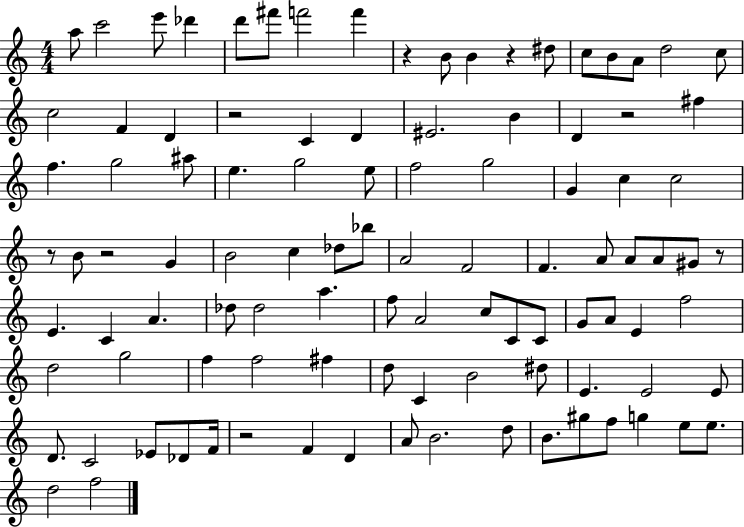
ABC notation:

X:1
T:
M:4/4
L:1/8
K:C
a c'4 e' _d'2 | d' ^f' =f'4 =f'2 | z2 B B2 z2 ^d | c B A d4 c |
c4 F2 D2 | z4 C2 D2 | ^E6 B2 | D2 z4 ^f2 |
f3 g4 ^a | e3 g4 e | f4 g4 | G2 c2 c4 |
z B z4 G2 | B4 c2 _d _b | A4 F4 | F3 A A A ^G z |
E3 C2 A3 | _d _d4 a3 | f A4 c C C | G A E2 f4 |
d4 g4 | f2 f4 ^f2 | d C2 B4 ^d | E3 E4 E |
D3/2 C4 _E _D F/2 | z4 F2 D2 | A B6 d | B3/2 ^g f =g2 e e3/2 |
d4 f4 |]